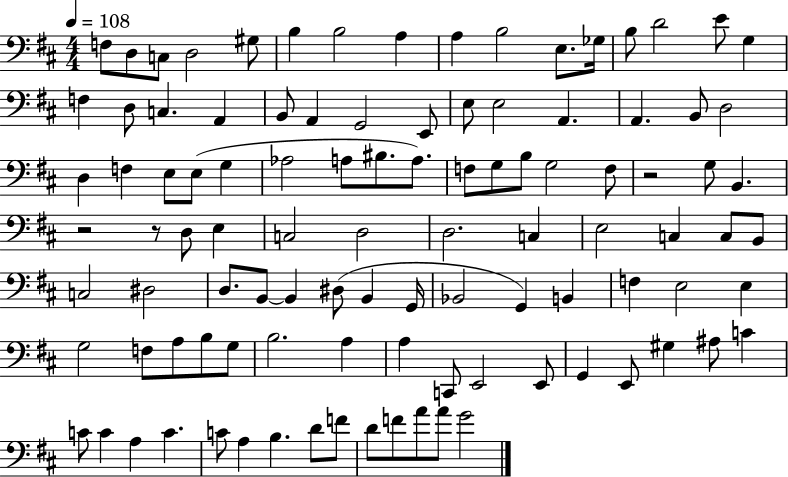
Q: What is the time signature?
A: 4/4